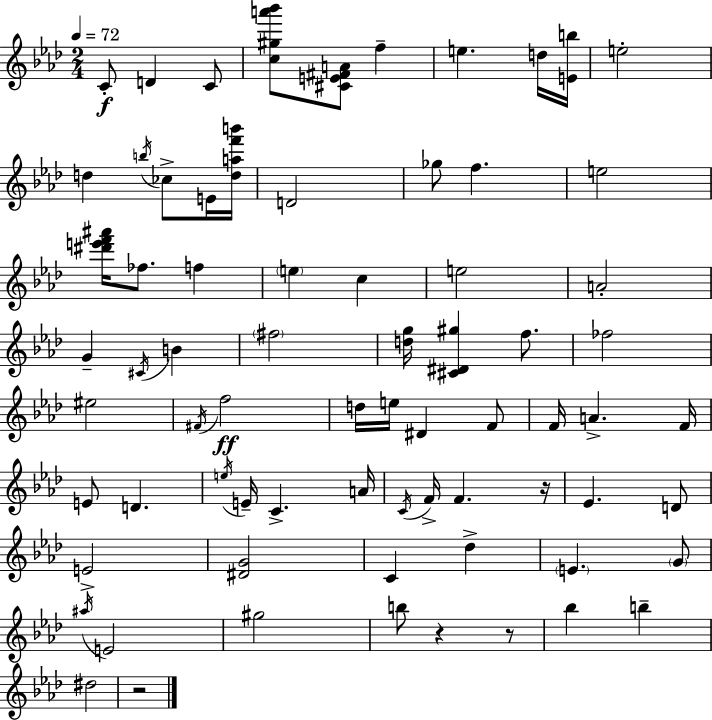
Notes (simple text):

C4/e D4/q C4/e [C5,G#5,A6,Bb6]/e [C#4,E4,F#4,A4]/e F5/q E5/q. D5/s [E4,B5]/s E5/h D5/q {B5/s} Cb5/e E4/s [D5,A5,F6,B6]/s D4/h Gb5/e F5/q. E5/h [D#6,E6,F6,A#6]/s Fb5/e. F5/q E5/q C5/q E5/h A4/h G4/q {C#4/s} B4/q F#5/h [D5,G5]/s [C#4,D#4,G#5]/q F5/e. Fb5/h E#5/h {F#4/s} F5/h D5/s E5/s D#4/q F4/e F4/s A4/q. F4/s E4/e D4/q. {E5/s} E4/s C4/q. A4/s {C4/s} F4/s F4/q. R/s Eb4/q. D4/e E4/h [D#4,G4]/h C4/q Db5/q E4/q. G4/e {A#5/s} E4/h G#5/h B5/e R/q R/e Bb5/q B5/q D#5/h R/h